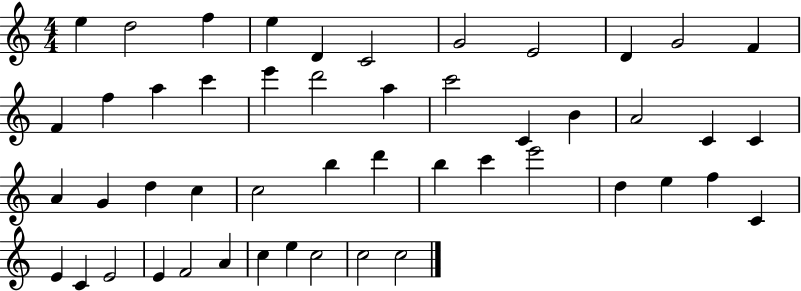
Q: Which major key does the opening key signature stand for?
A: C major